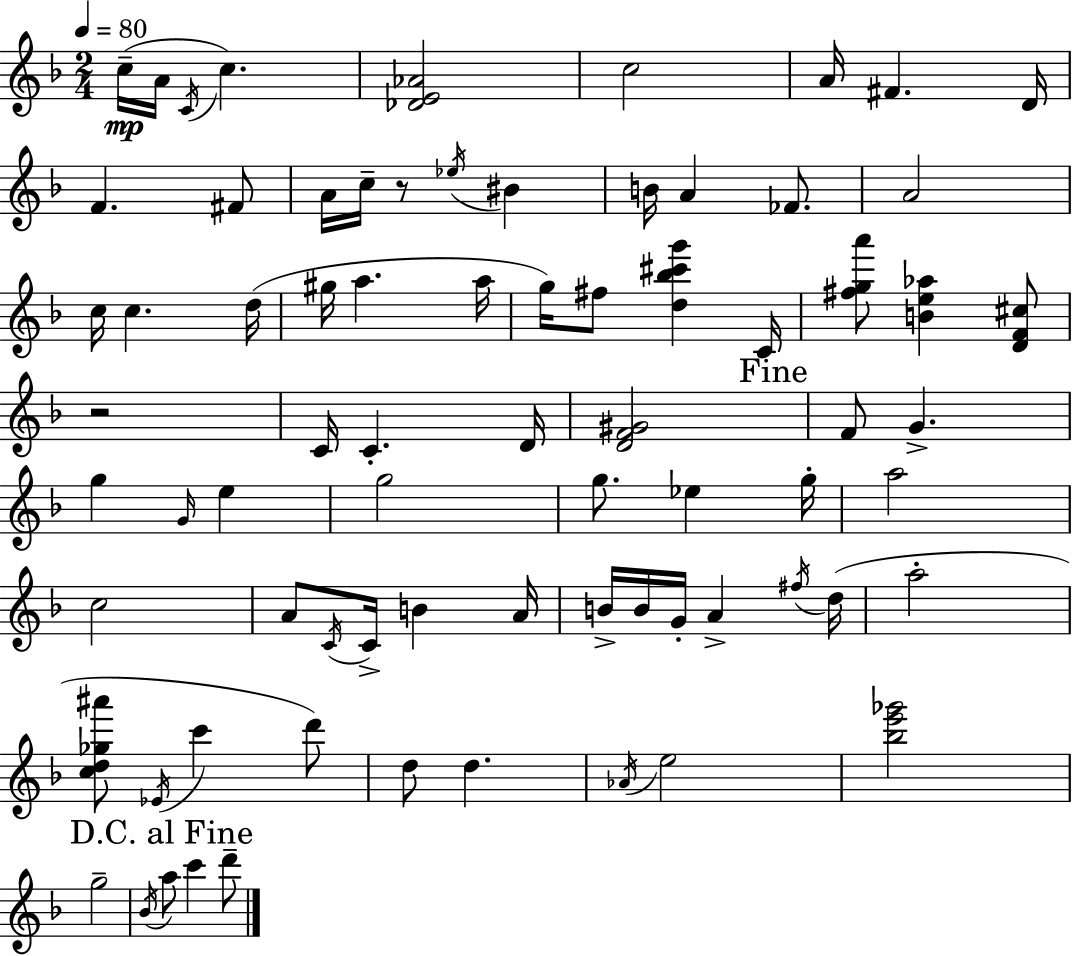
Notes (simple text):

C5/s A4/s {C4/s} C5/q. [Db4,E4,Ab4]/h C5/h A4/s F#4/q. D4/s F4/q. F#4/e A4/s C5/s R/e {Eb5/s} B#4/q B4/s A4/q Fb4/e. A4/h C5/s C5/q. D5/s G#5/s A5/q. A5/s G5/s F#5/e [D5,Bb5,C#6,G6]/q C4/s [F#5,G5,A6]/e [B4,E5,Ab5]/q [D4,F4,C#5]/e R/h C4/s C4/q. D4/s [D4,F4,G#4]/h F4/e G4/q. G5/q {G4/s} E5/q G5/h G5/e. Eb5/q G5/s A5/h C5/h A4/e {C4/s} C4/s B4/q A4/s B4/s B4/s G4/s A4/q {F#5/s} D5/s A5/h [C5,D5,Gb5,A#6]/e {Eb4/s} C6/q D6/e D5/e D5/q. {Ab4/s} E5/h [Bb5,E6,Gb6]/h G5/h {Bb4/s} A5/e C6/q D6/e